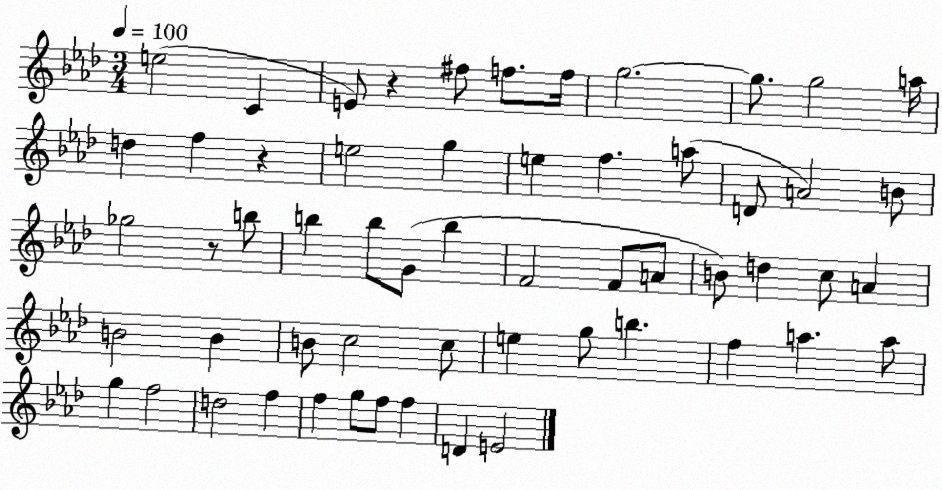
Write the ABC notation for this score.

X:1
T:
M:3/4
L:1/8
Q:1/4=100
K:Ab
(=e4 C2 | =E) z2 ^f =f3/2 =f/2 | g6- | g3/2 g4 =a/2 |
=d2 f2 z2 | =e4 g2 | =e2 f3 (=a | =D =A4) =B |
_g4 z =b | =b2 =b (G =b2 | F4 F =A | =B) =d2 c =A2 |
=B4 =B2 | =B c4 c | =e2 g =b3 | f2 =a3 =a |
g2 f4 | =d4 f2 | f2 g f f2 | =D2 =E4 |]